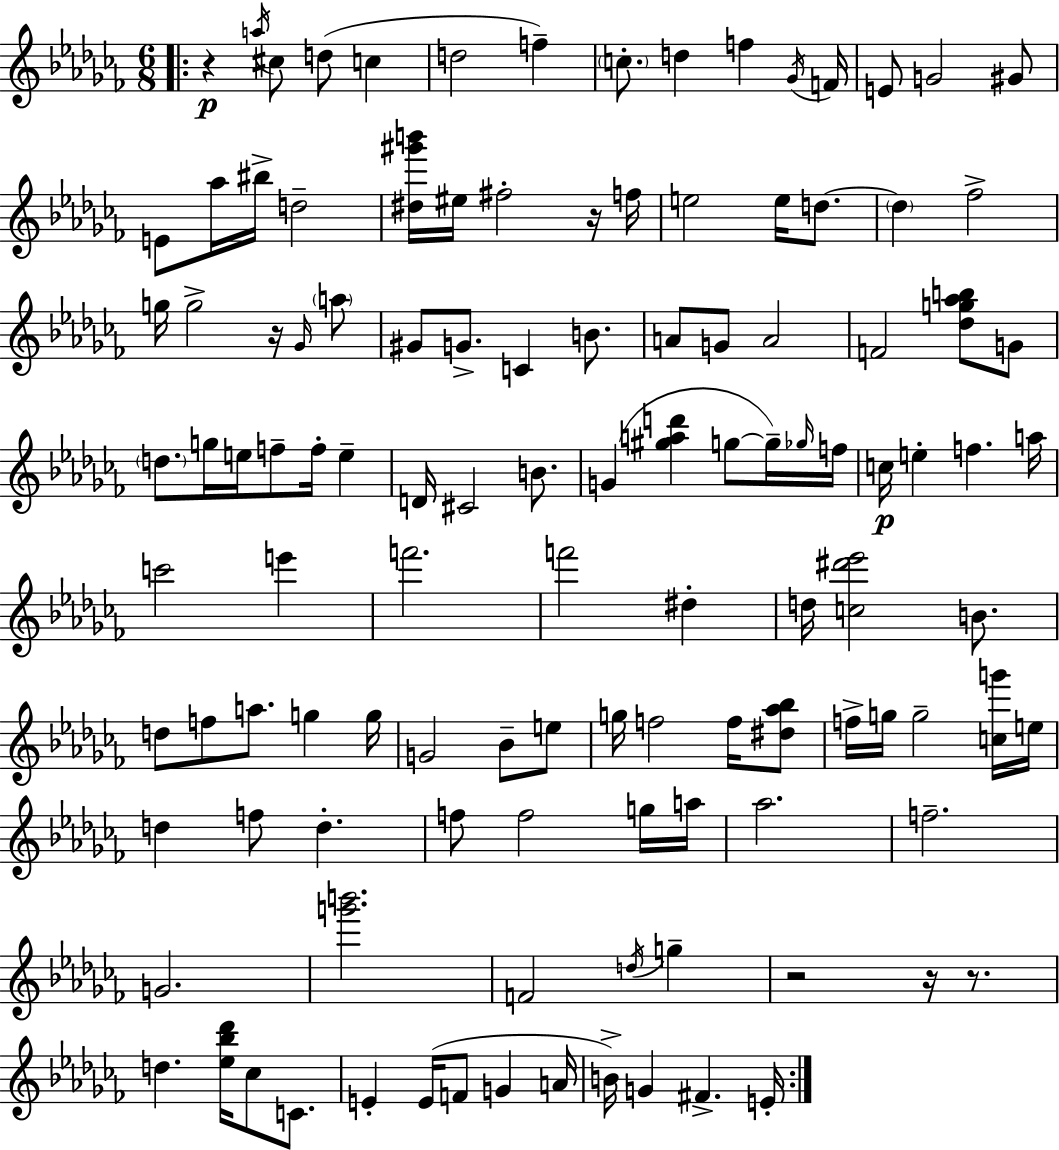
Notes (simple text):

R/q {A5/s} C#5/e D5/e C5/q D5/h F5/q C5/e. D5/q F5/q {Gb4/s} F4/s E4/e G4/h G#4/e E4/e Ab5/s B#5/s D5/h [D#5,G#6,B6]/s E#5/s F#5/h R/s F5/s E5/h E5/s D5/e. D5/q Fb5/h G5/s G5/h R/s {Gb4/s} A5/e G#4/e G4/e. C4/q B4/e. A4/e G4/e A4/h F4/h [Db5,G5,Ab5,B5]/e G4/e D5/e. G5/s E5/s F5/e F5/s E5/q D4/s C#4/h B4/e. G4/q [G#5,A5,D6]/q G5/e G5/s {Gb5/s} F5/s C5/s E5/q F5/q. A5/s C6/h E6/q F6/h. F6/h D#5/q D5/s [C5,D#6,Eb6]/h B4/e. D5/e F5/e A5/e. G5/q G5/s G4/h Bb4/e E5/e G5/s F5/h F5/s [D#5,Ab5,Bb5]/e F5/s G5/s G5/h [C5,G6]/s E5/s D5/q F5/e D5/q. F5/e F5/h G5/s A5/s Ab5/h. F5/h. G4/h. [G6,B6]/h. F4/h {D5/s} G5/q R/h R/s R/e. D5/q. [Eb5,Bb5,Db6]/s Cb5/e C4/e. E4/q E4/s F4/e G4/q A4/s B4/s G4/q F#4/q. E4/s